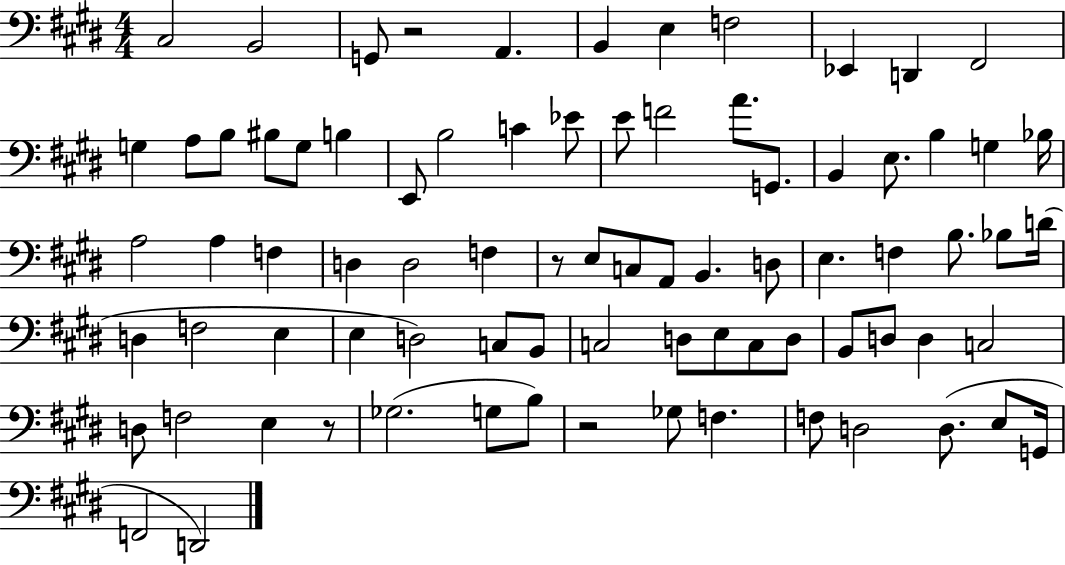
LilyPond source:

{
  \clef bass
  \numericTimeSignature
  \time 4/4
  \key e \major
  cis2 b,2 | g,8 r2 a,4. | b,4 e4 f2 | ees,4 d,4 fis,2 | \break g4 a8 b8 bis8 g8 b4 | e,8 b2 c'4 ees'8 | e'8 f'2 a'8. g,8. | b,4 e8. b4 g4 bes16 | \break a2 a4 f4 | d4 d2 f4 | r8 e8 c8 a,8 b,4. d8 | e4. f4 b8. bes8 d'16( | \break d4 f2 e4 | e4 d2) c8 b,8 | c2 d8 e8 c8 d8 | b,8 d8 d4 c2 | \break d8 f2 e4 r8 | ges2.( g8 b8) | r2 ges8 f4. | f8 d2 d8.( e8 g,16 | \break f,2 d,2) | \bar "|."
}